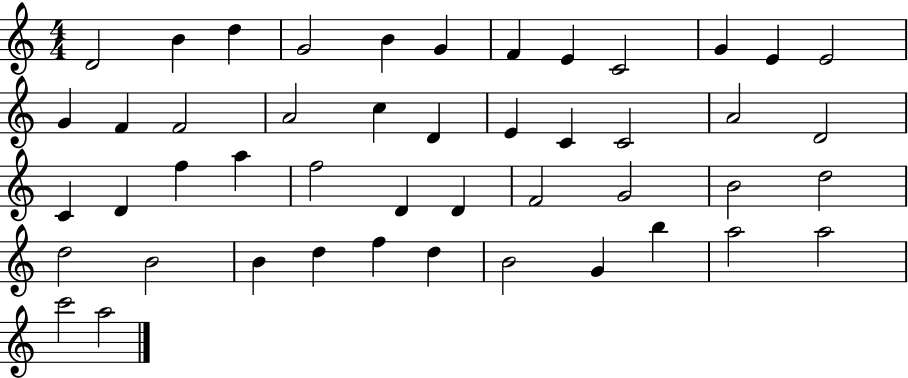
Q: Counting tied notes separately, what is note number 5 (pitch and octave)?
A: B4